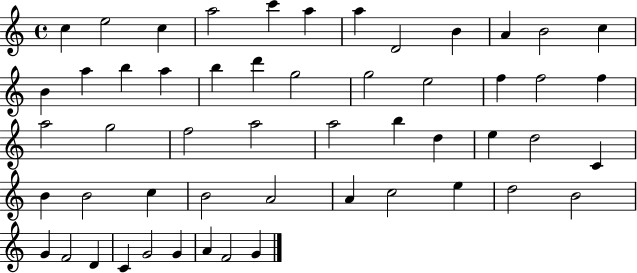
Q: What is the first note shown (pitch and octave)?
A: C5